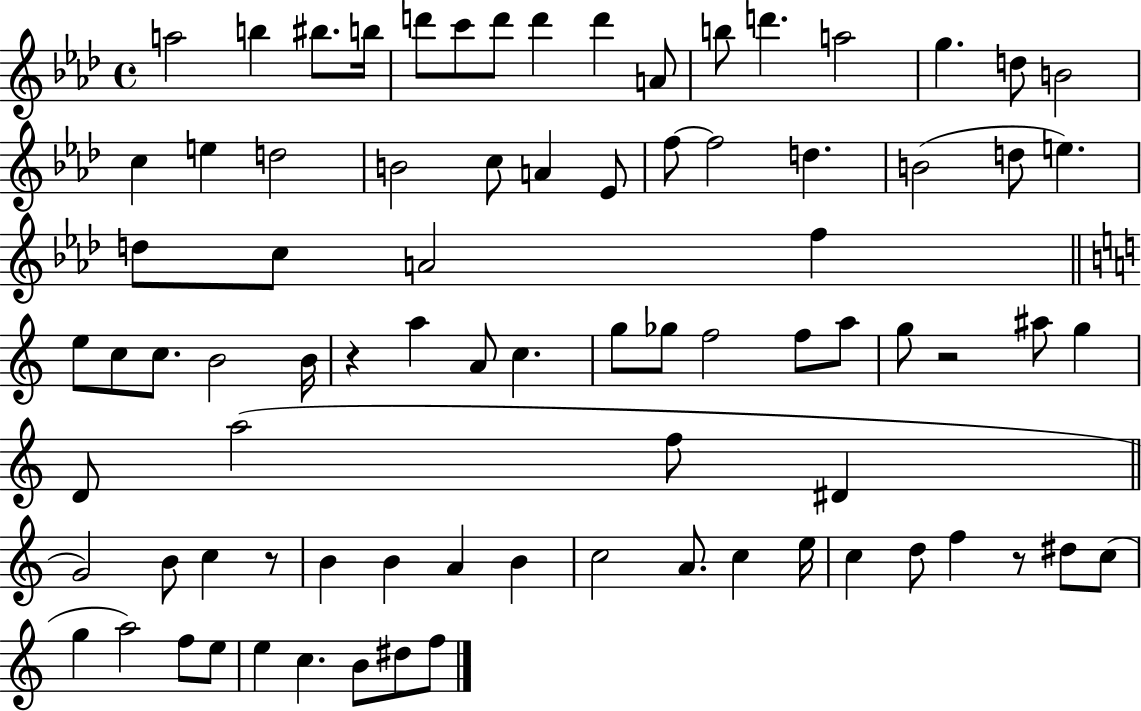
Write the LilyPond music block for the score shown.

{
  \clef treble
  \time 4/4
  \defaultTimeSignature
  \key aes \major
  a''2 b''4 bis''8. b''16 | d'''8 c'''8 d'''8 d'''4 d'''4 a'8 | b''8 d'''4. a''2 | g''4. d''8 b'2 | \break c''4 e''4 d''2 | b'2 c''8 a'4 ees'8 | f''8~ f''2 d''4. | b'2( d''8 e''4.) | \break d''8 c''8 a'2 f''4 | \bar "||" \break \key c \major e''8 c''8 c''8. b'2 b'16 | r4 a''4 a'8 c''4. | g''8 ges''8 f''2 f''8 a''8 | g''8 r2 ais''8 g''4 | \break d'8 a''2( f''8 dis'4 | \bar "||" \break \key a \minor g'2) b'8 c''4 r8 | b'4 b'4 a'4 b'4 | c''2 a'8. c''4 e''16 | c''4 d''8 f''4 r8 dis''8 c''8( | \break g''4 a''2) f''8 e''8 | e''4 c''4. b'8 dis''8 f''8 | \bar "|."
}